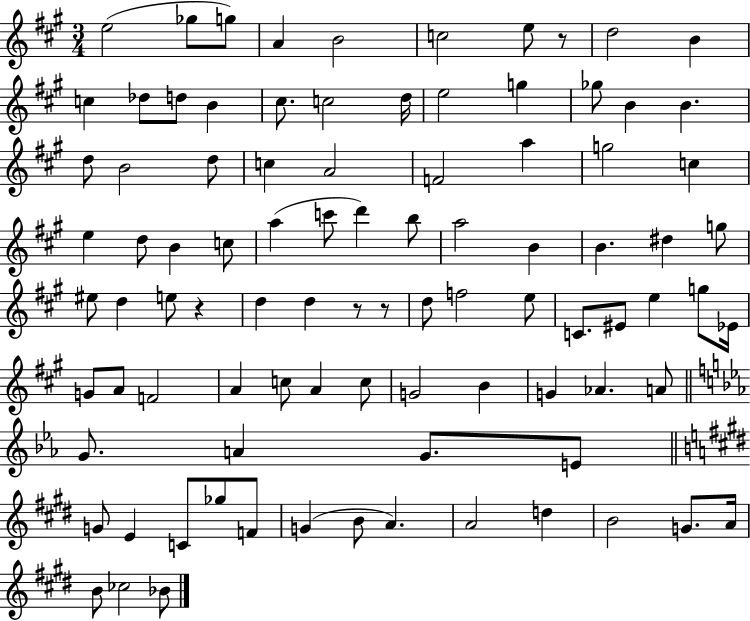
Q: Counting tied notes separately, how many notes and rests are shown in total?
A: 92